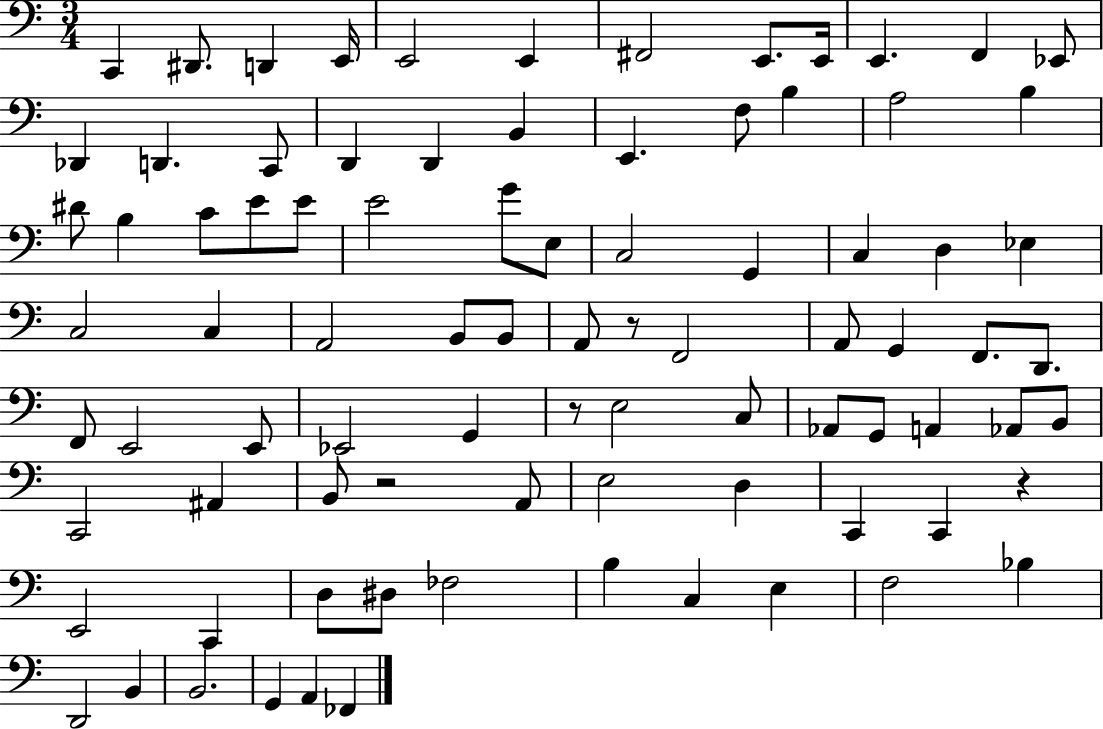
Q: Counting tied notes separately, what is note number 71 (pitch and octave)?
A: D#3